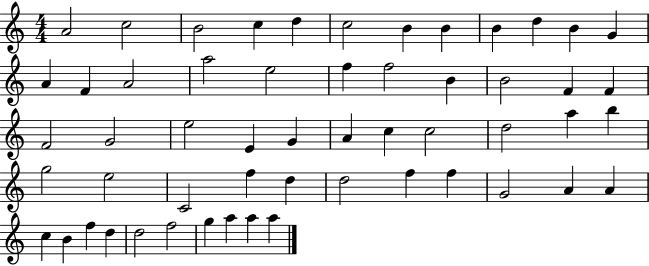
A4/h C5/h B4/h C5/q D5/q C5/h B4/q B4/q B4/q D5/q B4/q G4/q A4/q F4/q A4/h A5/h E5/h F5/q F5/h B4/q B4/h F4/q F4/q F4/h G4/h E5/h E4/q G4/q A4/q C5/q C5/h D5/h A5/q B5/q G5/h E5/h C4/h F5/q D5/q D5/h F5/q F5/q G4/h A4/q A4/q C5/q B4/q F5/q D5/q D5/h F5/h G5/q A5/q A5/q A5/q